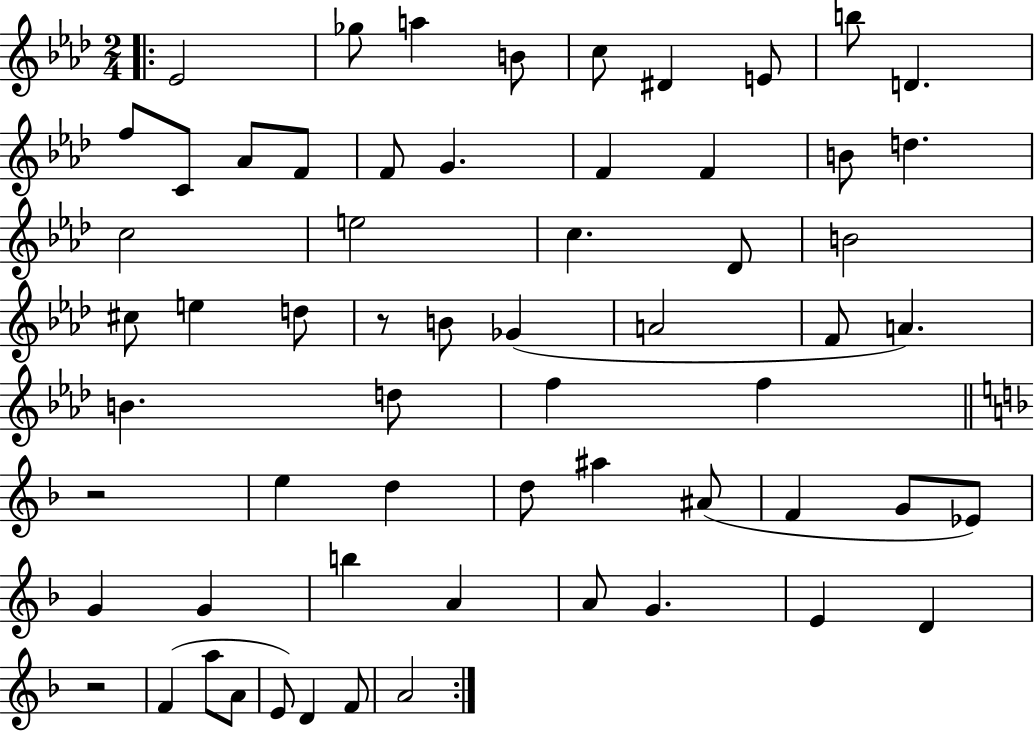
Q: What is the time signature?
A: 2/4